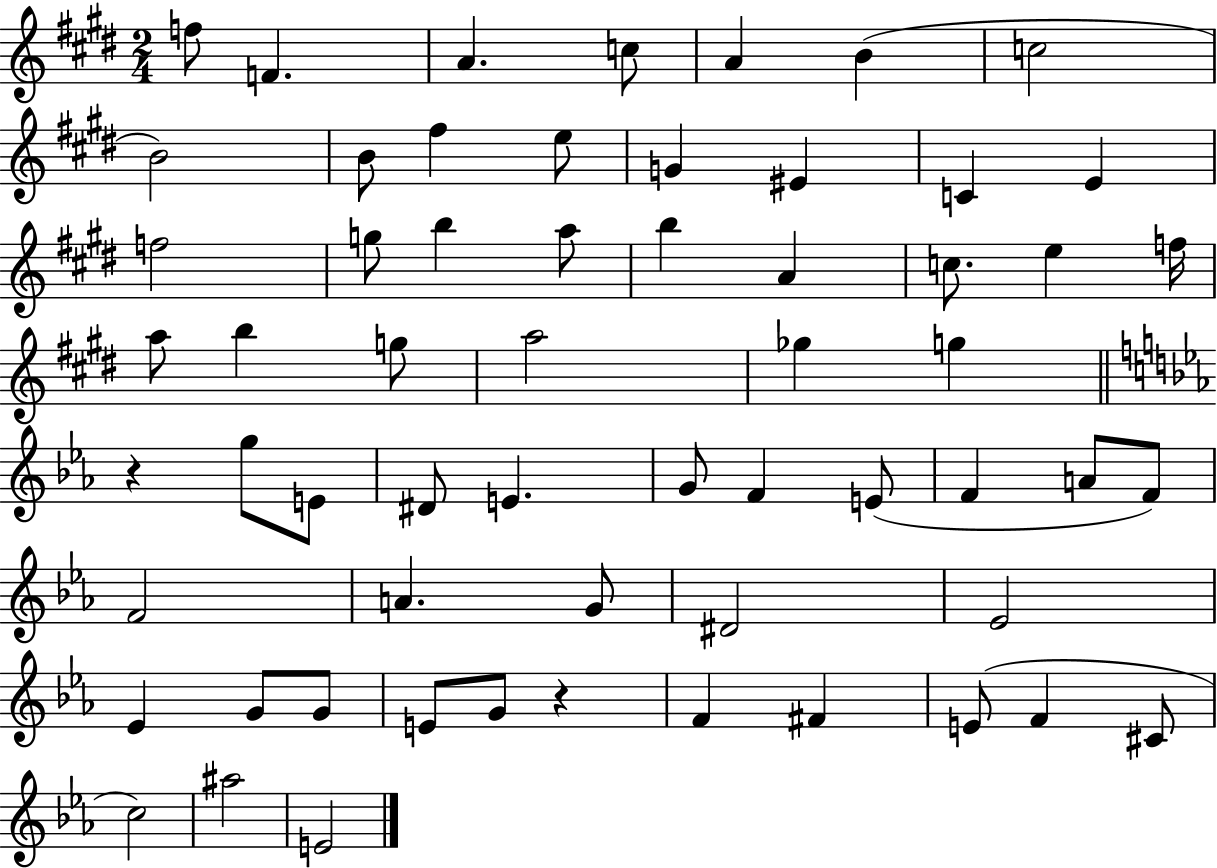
{
  \clef treble
  \numericTimeSignature
  \time 2/4
  \key e \major
  f''8 f'4. | a'4. c''8 | a'4 b'4( | c''2 | \break b'2) | b'8 fis''4 e''8 | g'4 eis'4 | c'4 e'4 | \break f''2 | g''8 b''4 a''8 | b''4 a'4 | c''8. e''4 f''16 | \break a''8 b''4 g''8 | a''2 | ges''4 g''4 | \bar "||" \break \key ees \major r4 g''8 e'8 | dis'8 e'4. | g'8 f'4 e'8( | f'4 a'8 f'8) | \break f'2 | a'4. g'8 | dis'2 | ees'2 | \break ees'4 g'8 g'8 | e'8 g'8 r4 | f'4 fis'4 | e'8( f'4 cis'8 | \break c''2) | ais''2 | e'2 | \bar "|."
}